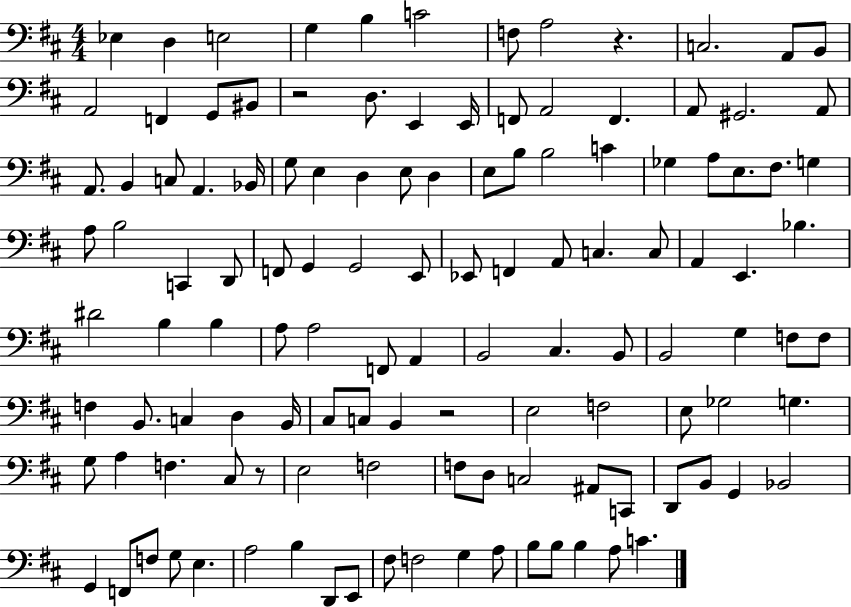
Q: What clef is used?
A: bass